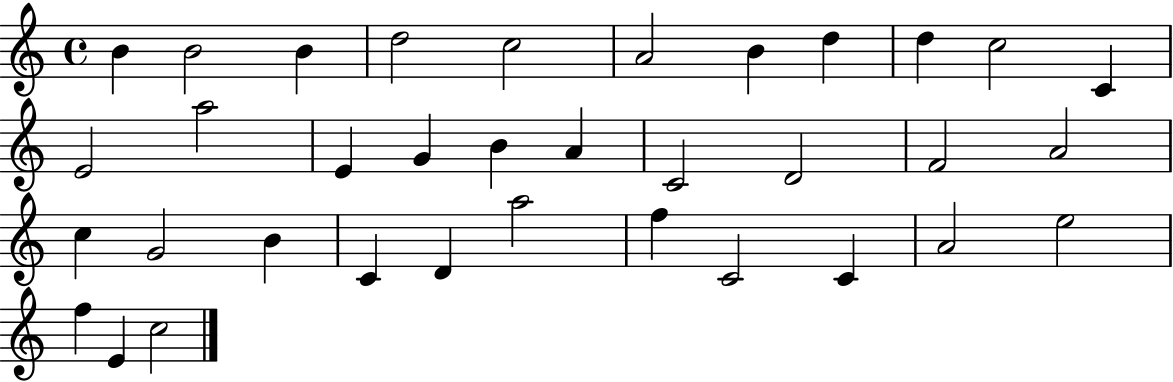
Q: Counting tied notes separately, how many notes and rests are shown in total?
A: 35